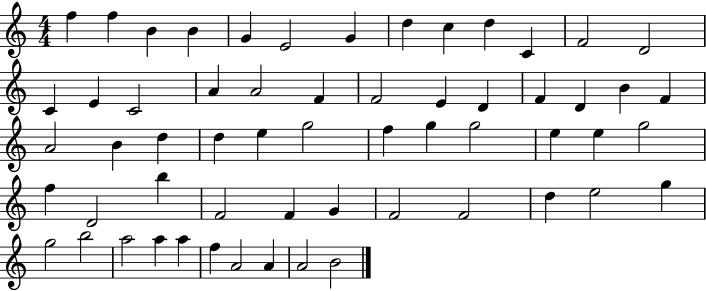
F5/q F5/q B4/q B4/q G4/q E4/h G4/q D5/q C5/q D5/q C4/q F4/h D4/h C4/q E4/q C4/h A4/q A4/h F4/q F4/h E4/q D4/q F4/q D4/q B4/q F4/q A4/h B4/q D5/q D5/q E5/q G5/h F5/q G5/q G5/h E5/q E5/q G5/h F5/q D4/h B5/q F4/h F4/q G4/q F4/h F4/h D5/q E5/h G5/q G5/h B5/h A5/h A5/q A5/q F5/q A4/h A4/q A4/h B4/h